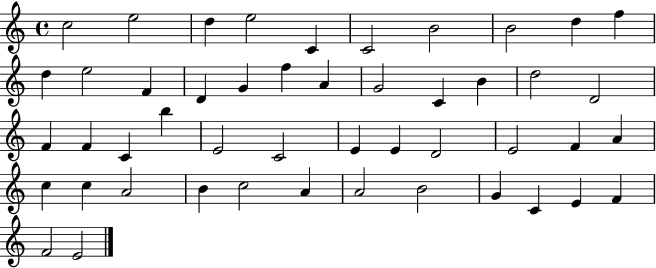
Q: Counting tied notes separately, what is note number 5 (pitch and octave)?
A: C4